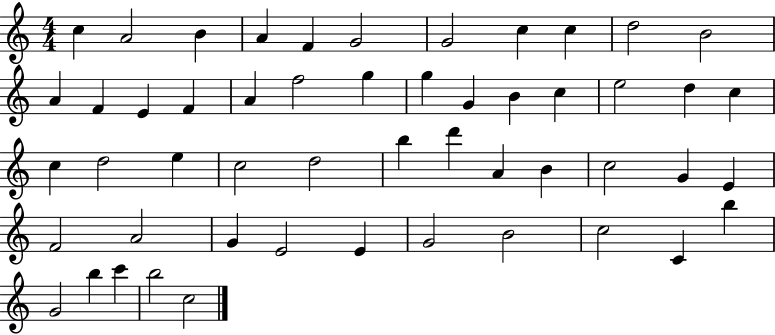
X:1
T:
M:4/4
L:1/8
K:C
c2 A4 B2 | A2 F2 G4 | G4 c2 c2 | d4 B4 |
A2 F2 E2 F2 | A2 f4 g2 | g2 G2 B2 c2 | e4 d2 c2 |
c2 d4 e2 | c4 d4 | b2 d'2 A2 B2 | c4 G2 E2 |
F4 A4 | G2 E4 E2 | G4 B4 | c4 C2 b2 |
G4 b2 c'2 | b4 c4 |]